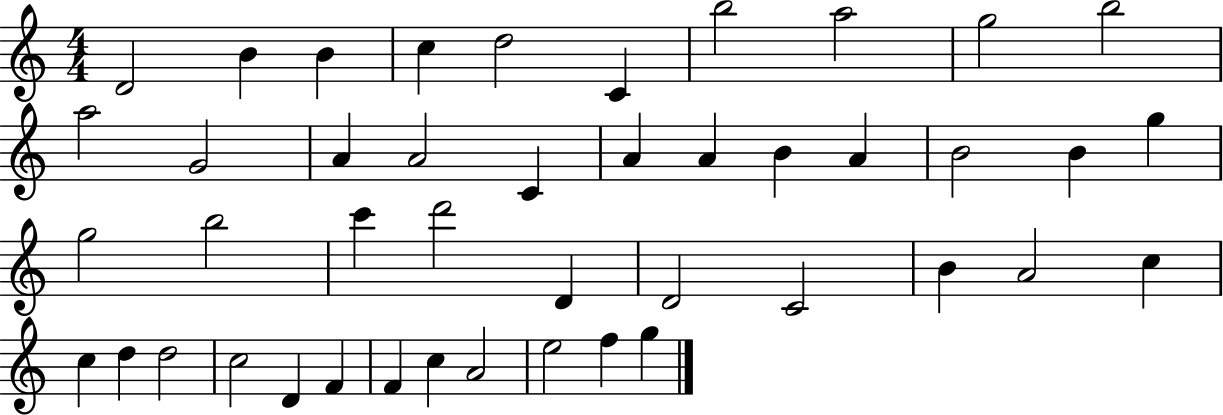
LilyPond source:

{
  \clef treble
  \numericTimeSignature
  \time 4/4
  \key c \major
  d'2 b'4 b'4 | c''4 d''2 c'4 | b''2 a''2 | g''2 b''2 | \break a''2 g'2 | a'4 a'2 c'4 | a'4 a'4 b'4 a'4 | b'2 b'4 g''4 | \break g''2 b''2 | c'''4 d'''2 d'4 | d'2 c'2 | b'4 a'2 c''4 | \break c''4 d''4 d''2 | c''2 d'4 f'4 | f'4 c''4 a'2 | e''2 f''4 g''4 | \break \bar "|."
}